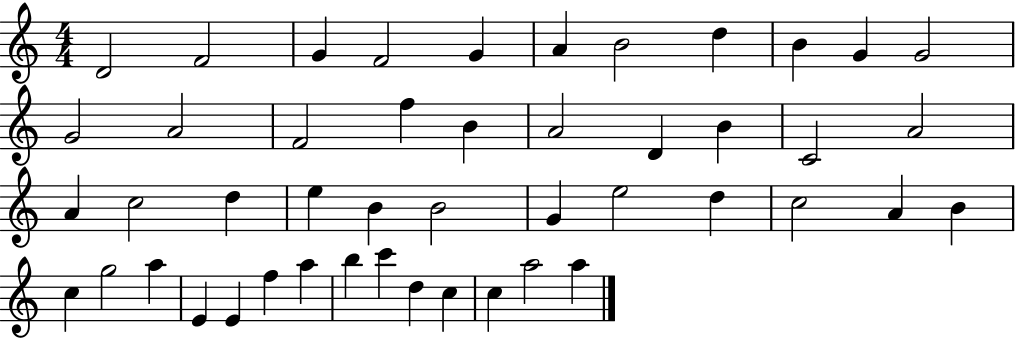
X:1
T:
M:4/4
L:1/8
K:C
D4 F4 | G2 F4 G2 | A2 B4 d2 | B2 G2 G4 |
G4 A4 | F4 f2 B2 | A4 D2 B2 | C4 A4 |
A2 c4 d2 | e2 B2 B4 | G2 e4 d2 | c4 A2 B2 |
c2 g4 a2 | E2 E2 f2 a2 | b2 c'2 d2 c2 | c2 a4 a2 |]